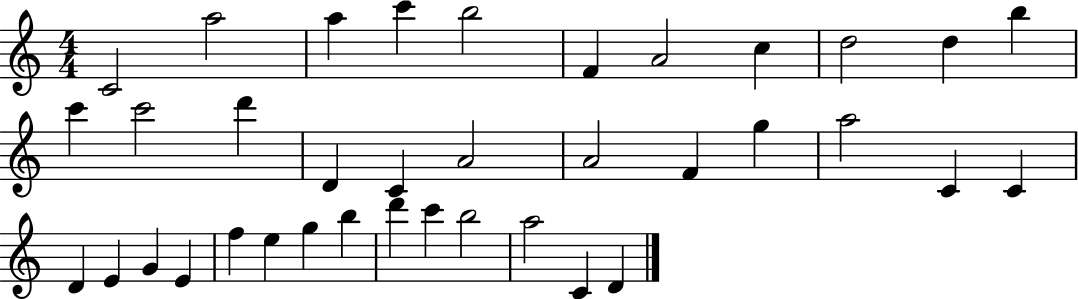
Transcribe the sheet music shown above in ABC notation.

X:1
T:
M:4/4
L:1/8
K:C
C4 a4 | a2 c'2 b4 | F2 A4 c2 | d4 d2 b2 |
c'2 c'4 d'2 | D2 C2 A4 | A4 F2 g2 | a4 C2 C2 |
D2 E2 G2 E2 | f2 e2 g2 b2 | d'2 c'2 b4 | a4 C2 D2 |]